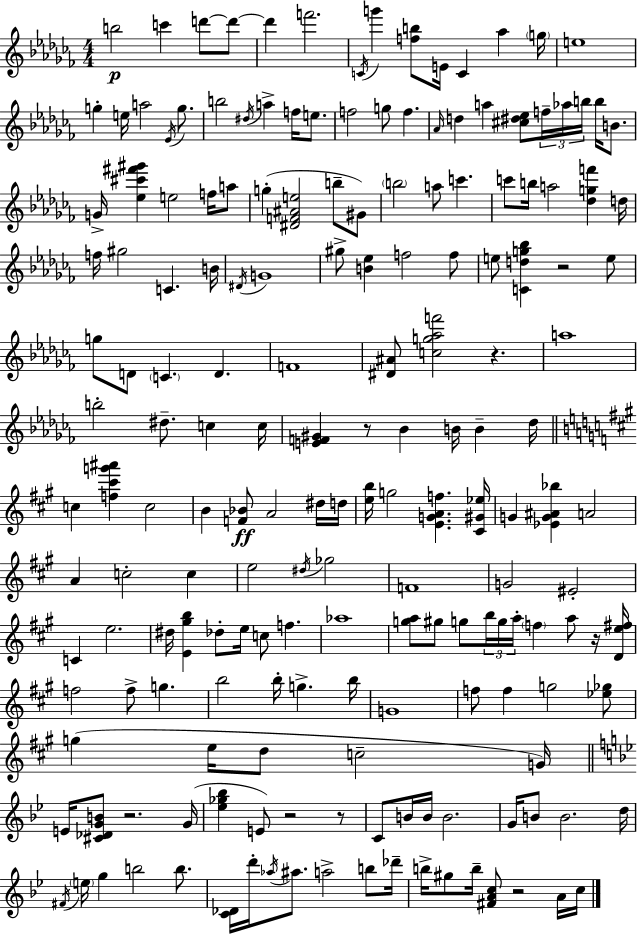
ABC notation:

X:1
T:
M:4/4
L:1/8
K:Abm
!p!=b4 =c'2 =d'- =d'- | =d'2 =f'6 | {/=C/2} =g'2 [=f=b] =E/2 =C2 a2 =g/2 | =e8 |
.=g2 =e/2 =a4 {/_E/2} =g3/2 | =b4 {/^d/2} !accent!=a2 =f/2 =e3/2 | =f4 =g =f3 | {A/2} =d2 =a2 [^c^de] (3!tenuto!=f/2 _a/2 =b/2 =b/2 =B3/2 |
!accent!=G/2 [e^c'^f'^g']2 =e4 =f/2 =a | (.=g2 [^D=F^A=e]4 !tenuto!=b ^G) | =b4 =a =c'3 | =c' =b/2 =a4 [d=g=f']2 =d/2 |
=f/2 ^g4 =C3 =B/2 | {/^D/2} =G8 | !accent!^g [=Be]2 =f4 =f | =e [=C=d=gb]2 z4 =e |
=g =D =C3 =D3 | =F8 | [^D^A] [=c=g_a=f']4 z3 | =a8 |
.=b4 !tenuto!^d3/2 =c2 =c/2 | [=E=F^G]2 z B2 =B/2 !tenuto!=B2 d/2 ||
K:A
=c2 [=f^c'=g'^a']2 =c4 | B2 !ff![=F_B] A4 ^d/2 =d/2 | [eb]/2 =g4 [E=GA=f]3 [C^G_e]/2 | =G2 [_E=G^A_b]2 =A4 |
A2 .=c4 =c2 | e4 {/^d/2} _g4 | =F8 | =G4 .^E4 |
=C2 e6 | ^d/2 [Egb]2 ._d e/2 =c =f3 | _a8 | [=ga] ^g =g (3b/2 =g/2 .a/2 =f2 a z/2 [De^f]/2 |
=f4 !accent!=f =g3 | b4 .b/2 !accent!=g3 b/2 | =G8 | =f =f2 =g4 [_e_g] |
(=g2 e/2 d !tenuto!=c4 =G/2) ||
K:Gm
=E/2 [^C_DG=B] z6 (G/2 | [e_gb]2 =E) z4 z | C =B/2 =B/2 =B6 | G/2 =B =B6 d/2 |
{/^F/2} =e/2 g2 =b4 =b3/2 | [C_D]/2 .=d'/2 {/_a/2} ^a3/2 !accent!=a4 =b !tenuto!_d'/2 | !accent!=b/2 ^g !tenuto!=b/2 [^FAc] z4 A/2 c/2 |]